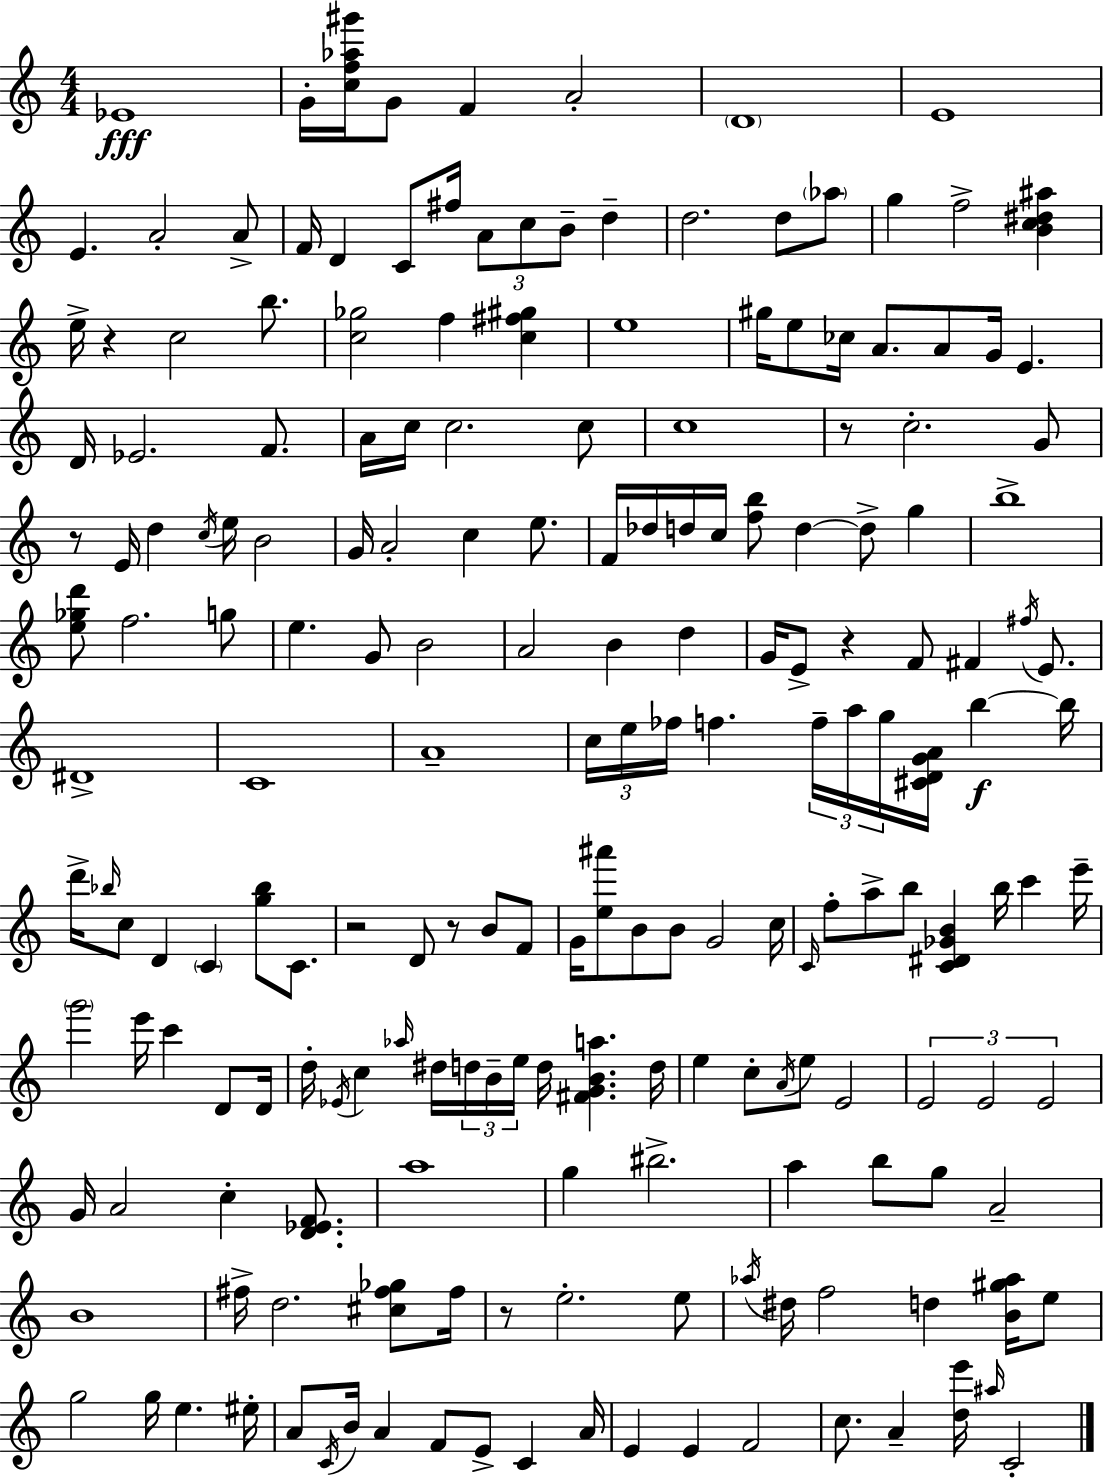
X:1
T:
M:4/4
L:1/8
K:Am
!fff!_E8 | .G/2 [cf_a^g']/2 =G F2 .=A4 | D8 | E8 |
E3 .A4 !accent!A | F/2 D2 C ^f/2 (3A c !tenuto!B !tenuto!d2 | d6 d _a | g2 !accent!f4 [Bc^d^a]2 |
!accent!e/2 z2 c4 b3/2 | [c_g]4 f2 [c^f^g]2 | e8 | ^g/2 e _c/2 A3/2 A =G/2 E3 |
D/2 _E6 F3/2 | A/2 c/2 c6 c | c8 | z .c6 G |
z E/2 d2 {/c/2} e/2 B4 | G/2 .A4 c2 e3/2 | F/2 _d/2 =d/2 c/2 [fb] =d2- !accent!=d g2 | !accent!b8 |
[e_gd'] f6 =g | e3 G B4 | A4 B2 d2 | G/2 !accent!E z2 F ^F2 {/^f/2} E3/2 |
!accent!^D8 | C8 | !tenuto!A8 | (3c/2 e/2 _f/2 =f3 (3!tenuto!=f/2 a/2 g/2 [^CDGA]/2 !f!b2- b/2 |
!accent!d'/2 {_b/2} c D2 C2 [g_b] C3/2 | z4 D z B F | G/2 [e^a'] B B G4 c/2 | {C/2} .f !accent!a b [C^D_GB]2 b/2 c'2 !tenuto!e'/2 |
g'4 e'/2 c'2 D D/2 | .d/2 {/_E/2} c2 {_a/2} ^d/2 (3=d/2 !tenuto!B/2 =e/2 =d/2 [^FGB=a]3 =d/2 | e2 .c {/A/2} e E4 | (3E4 E4 E4 |
G/2 A4 .c2 [D_EF]3/2 | a8 | g2 !accent!^b6 | a2 b g !tenuto!A4 |
B8 | !accent!^f/2 d6 [^c^f_g] ^f/2 | z .e6 e | {/_a/2} ^d/2 f4 =d2 [B^g_a]/2 e |
g4 g/2 e3 .^e/2 | A {/C/2} B/2 A2 F !accent!E C2 A/2 | E2 E2 F4 | c3/2 !tenuto!A2 [de']/2 {^a/2} .C4 |]